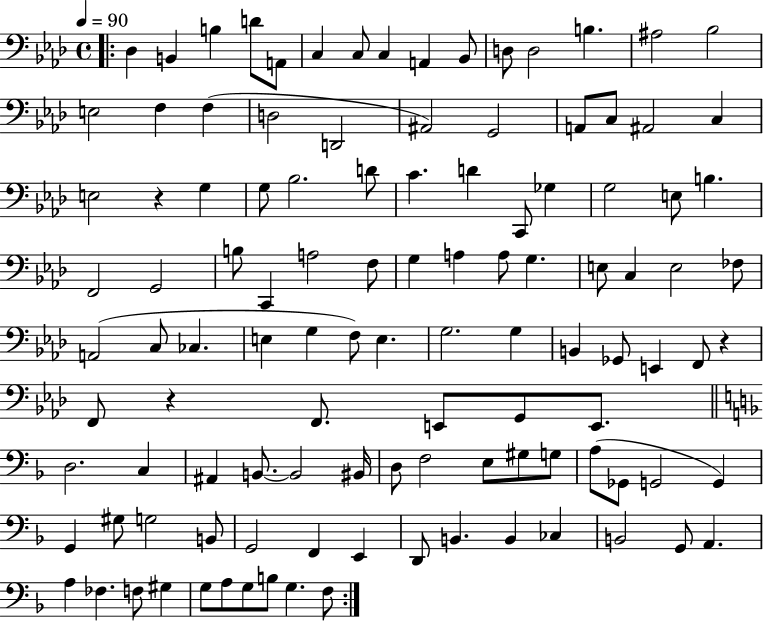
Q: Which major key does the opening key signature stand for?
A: Ab major